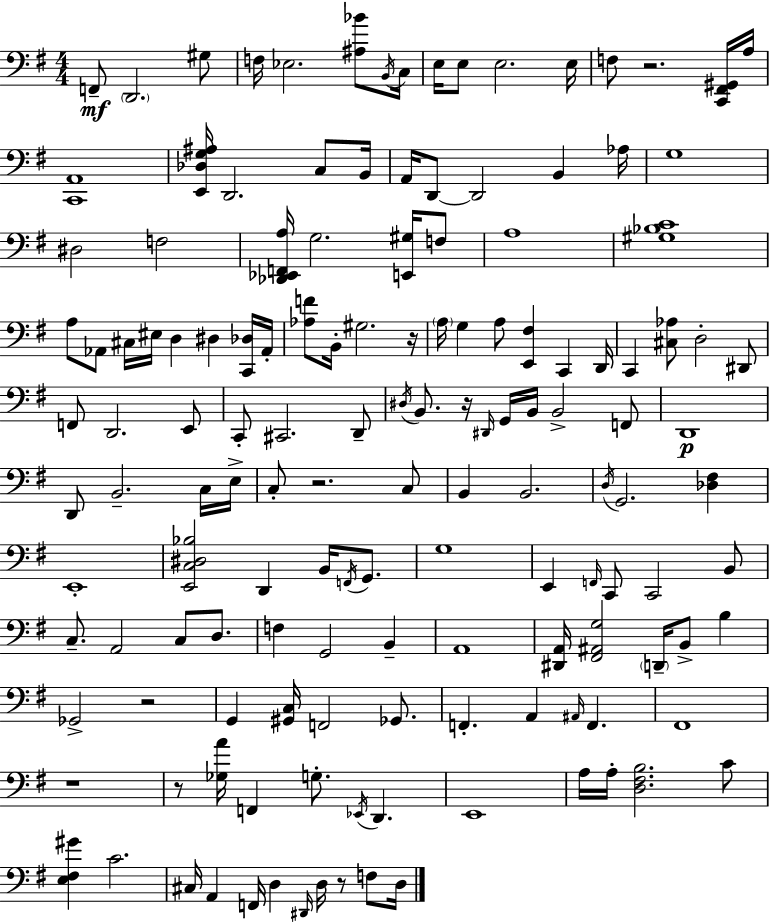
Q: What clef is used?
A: bass